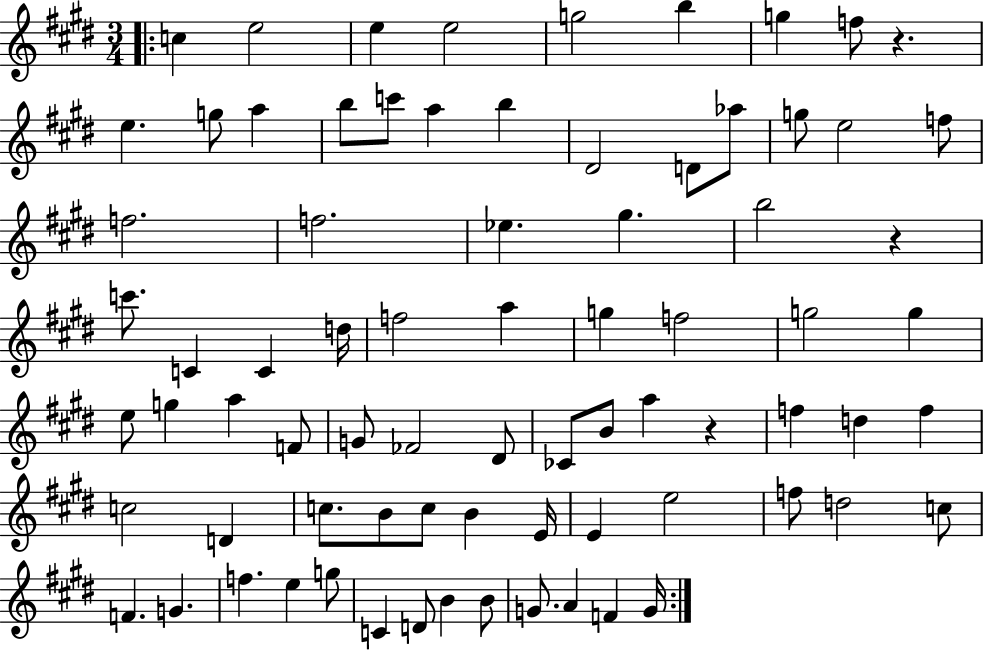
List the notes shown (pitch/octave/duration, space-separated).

C5/q E5/h E5/q E5/h G5/h B5/q G5/q F5/e R/q. E5/q. G5/e A5/q B5/e C6/e A5/q B5/q D#4/h D4/e Ab5/e G5/e E5/h F5/e F5/h. F5/h. Eb5/q. G#5/q. B5/h R/q C6/e. C4/q C4/q D5/s F5/h A5/q G5/q F5/h G5/h G5/q E5/e G5/q A5/q F4/e G4/e Fb4/h D#4/e Cb4/e B4/e A5/q R/q F5/q D5/q F5/q C5/h D4/q C5/e. B4/e C5/e B4/q E4/s E4/q E5/h F5/e D5/h C5/e F4/q. G4/q. F5/q. E5/q G5/e C4/q D4/e B4/q B4/e G4/e. A4/q F4/q G4/s